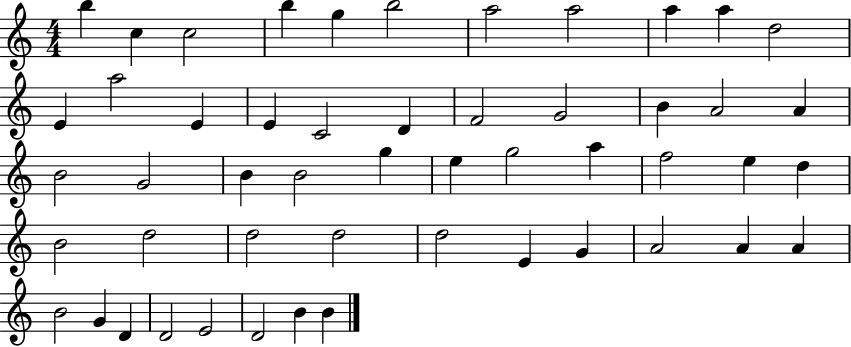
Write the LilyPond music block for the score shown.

{
  \clef treble
  \numericTimeSignature
  \time 4/4
  \key c \major
  b''4 c''4 c''2 | b''4 g''4 b''2 | a''2 a''2 | a''4 a''4 d''2 | \break e'4 a''2 e'4 | e'4 c'2 d'4 | f'2 g'2 | b'4 a'2 a'4 | \break b'2 g'2 | b'4 b'2 g''4 | e''4 g''2 a''4 | f''2 e''4 d''4 | \break b'2 d''2 | d''2 d''2 | d''2 e'4 g'4 | a'2 a'4 a'4 | \break b'2 g'4 d'4 | d'2 e'2 | d'2 b'4 b'4 | \bar "|."
}